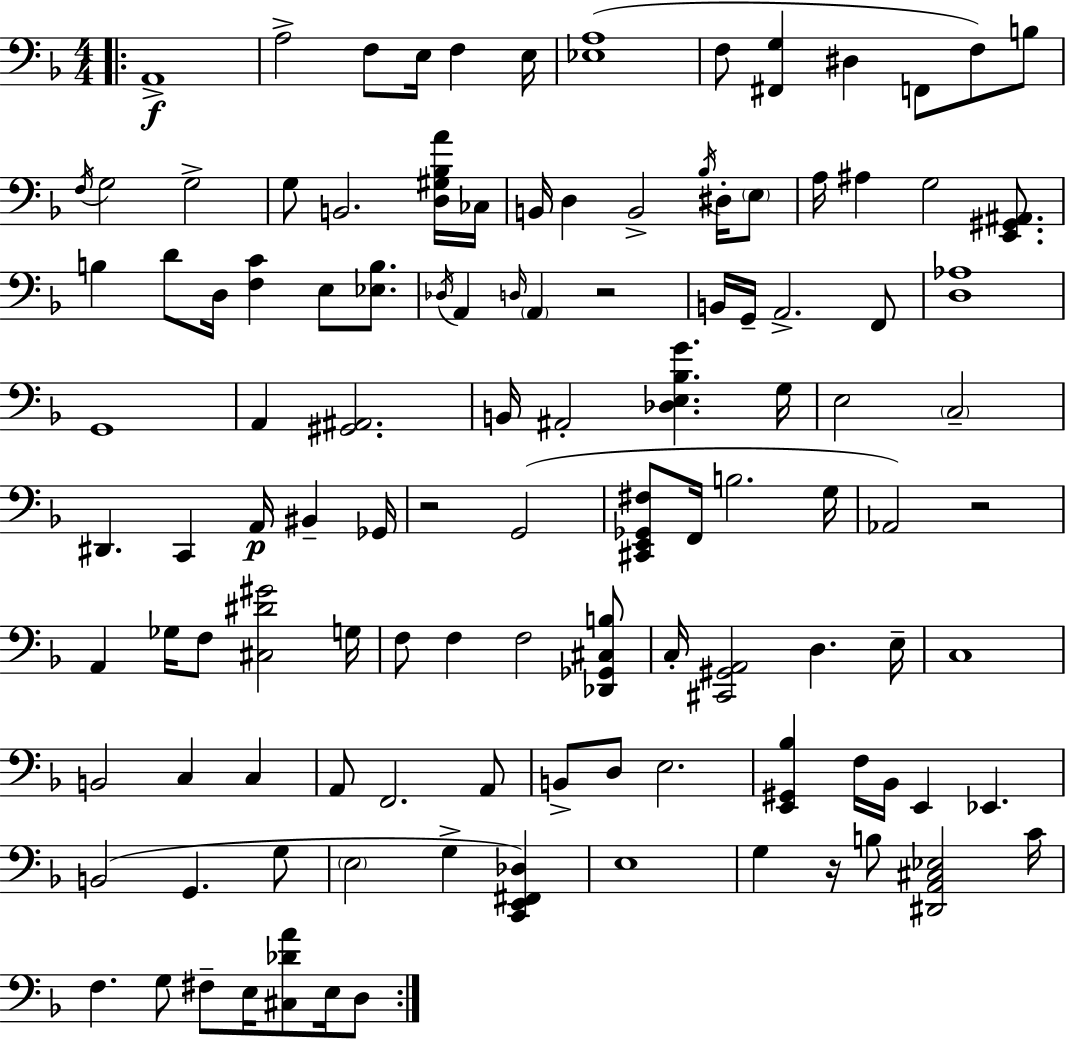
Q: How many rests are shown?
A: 4